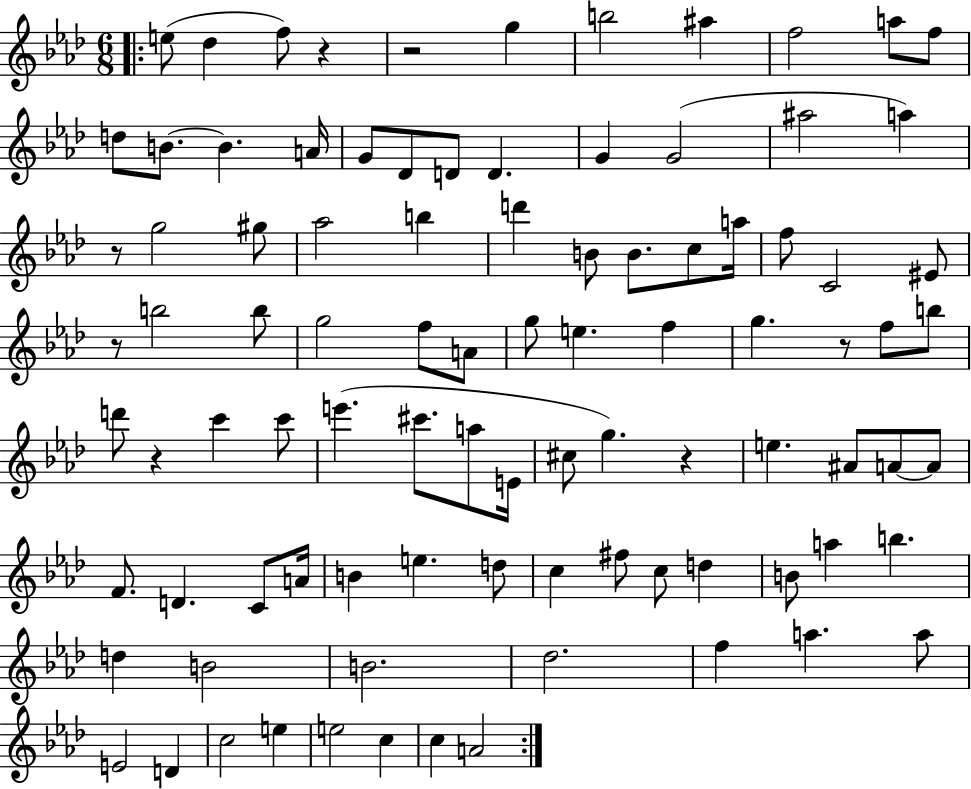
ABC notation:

X:1
T:
M:6/8
L:1/8
K:Ab
|: (=e d2 f) z2 | z4 g2 | =b4 ^a2 | f4 =a f |
=d =B3/2- =B3 =A/2 | G D =D =D3 | G2 (G4 | ^a4 =a2) |
z g4 ^g | a4 =b2 | =d'2 =B =B3/2 c =a/2 | f C4 ^E |
z =b4 =b | g4 f =A | g =e3 f2 | g3 z f =b |
=d' z2 c'2 c' | (=e'3 ^c'3/2 =a =E/2 | ^c g3) z2 | =e3 ^A =A- =A |
F3/2 =D3 C =A/2 | =B2 =e3 =d | c2 ^f c =d2 | =B =a2 =b3 |
=d2 =B4 | =B6 | d6 | f2 =a3 =a |
=E4 =D2 | c4 =e2 | =e4 c2 | c2 =A4 :|